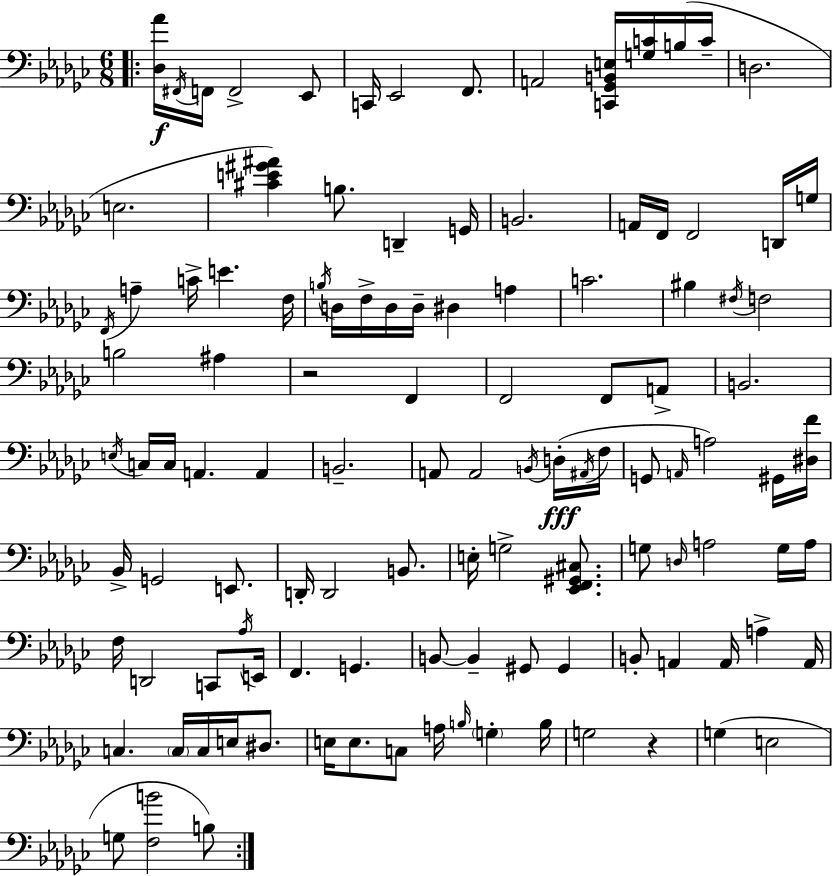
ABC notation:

X:1
T:
M:6/8
L:1/8
K:Ebm clef=bass
|: !f![D,A]/2 {/^F,,/2} =F,,/2 !accent!=F,,4 E,, | =C,,/2 E,,4 F,,3/2 | =A,,4 [=C,,G,,=B,,=E,]/2 [=G,=C]/2 (=B,/2 !tenuto!=C/2 | =D,6 |
=E,6 | [^C=E^G^A]2) =B,3/2 !tenuto!=D,,2 =G,,/2 | =B,,6 | =A,,/2 F,,/2 F,,4 =D,,/2 =G,/2 |
{/F,,/2} !tenuto!=A,2 !accent!=C/2 =E3 F,/2 | {/=B,/2} =D,/2 !accent!F,/2 =D,/2 !tenuto!=D,/2 ^D,2 =A,2 | =C6 | ^B,2 {/^F,/2} =F,4 |
=B,4 ^A,2 | z4 F,,2 | F,,4 F,, !accent!=A,, | =B,,6 |
{/=E,/2} =C,/2 =C,/2 =A,,3 =A,,2 | !tenuto!=B,,6 | =A,, =A,,4 {/=B,,/2} (!fff!.=D,/2 {/^A,,/2} F,/2 | =G,, {=A,,/2} =A,4) ^G,,/2 [^D,F]/2 |
!accent!B,,/2 =G,,4 =E,,3/2 | .=D,,/2 =D,,4 =B,,3/2 | .=E,/2 !accent!=G,4 [_E,,F,,^G,,^C,]3/2 | =G, {=D,/2} =A,4 =G,/2 =A,/2 |
F,/2 =D,,4 =C,, {/A,/2} =E,,/2 | F,,3 =G,,3 | =B,,- !tenuto!=B,,2 ^G,, ^G,,2 | .=B,, =A,,2 =A,,/2 !accent!=A,2 =A,,/2 |
=C,3 =C,/2 =C,/2 =E,/2 ^D,3/2 | =E,/2 =E,3/2 =C, =A,/2 {=B,/2} .=G,2 =B,/2 | =G,4 z2 | (=G,2 =E,4 |
=G, [F,=B]4 =B,) :|